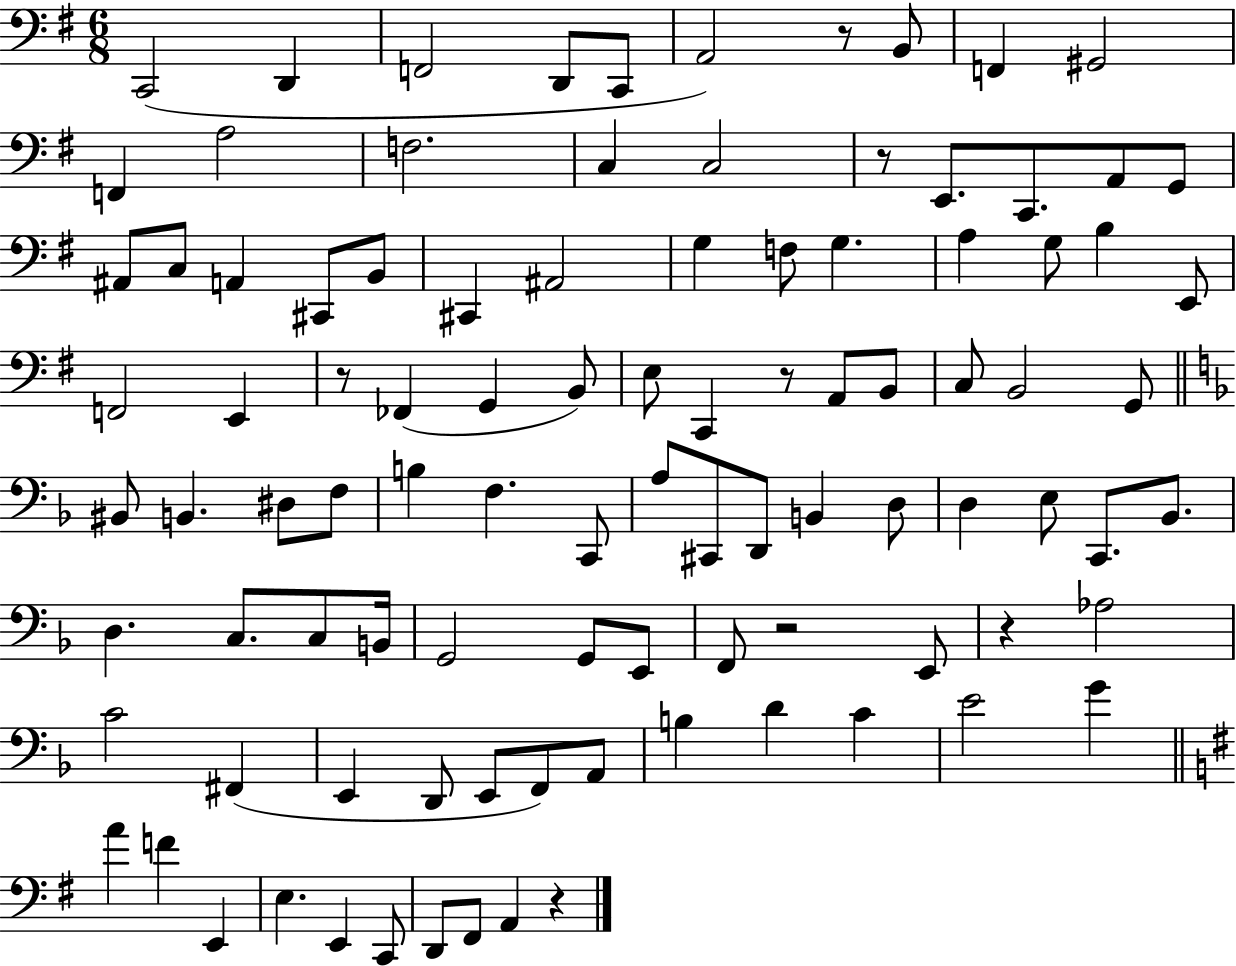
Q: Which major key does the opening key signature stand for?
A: G major